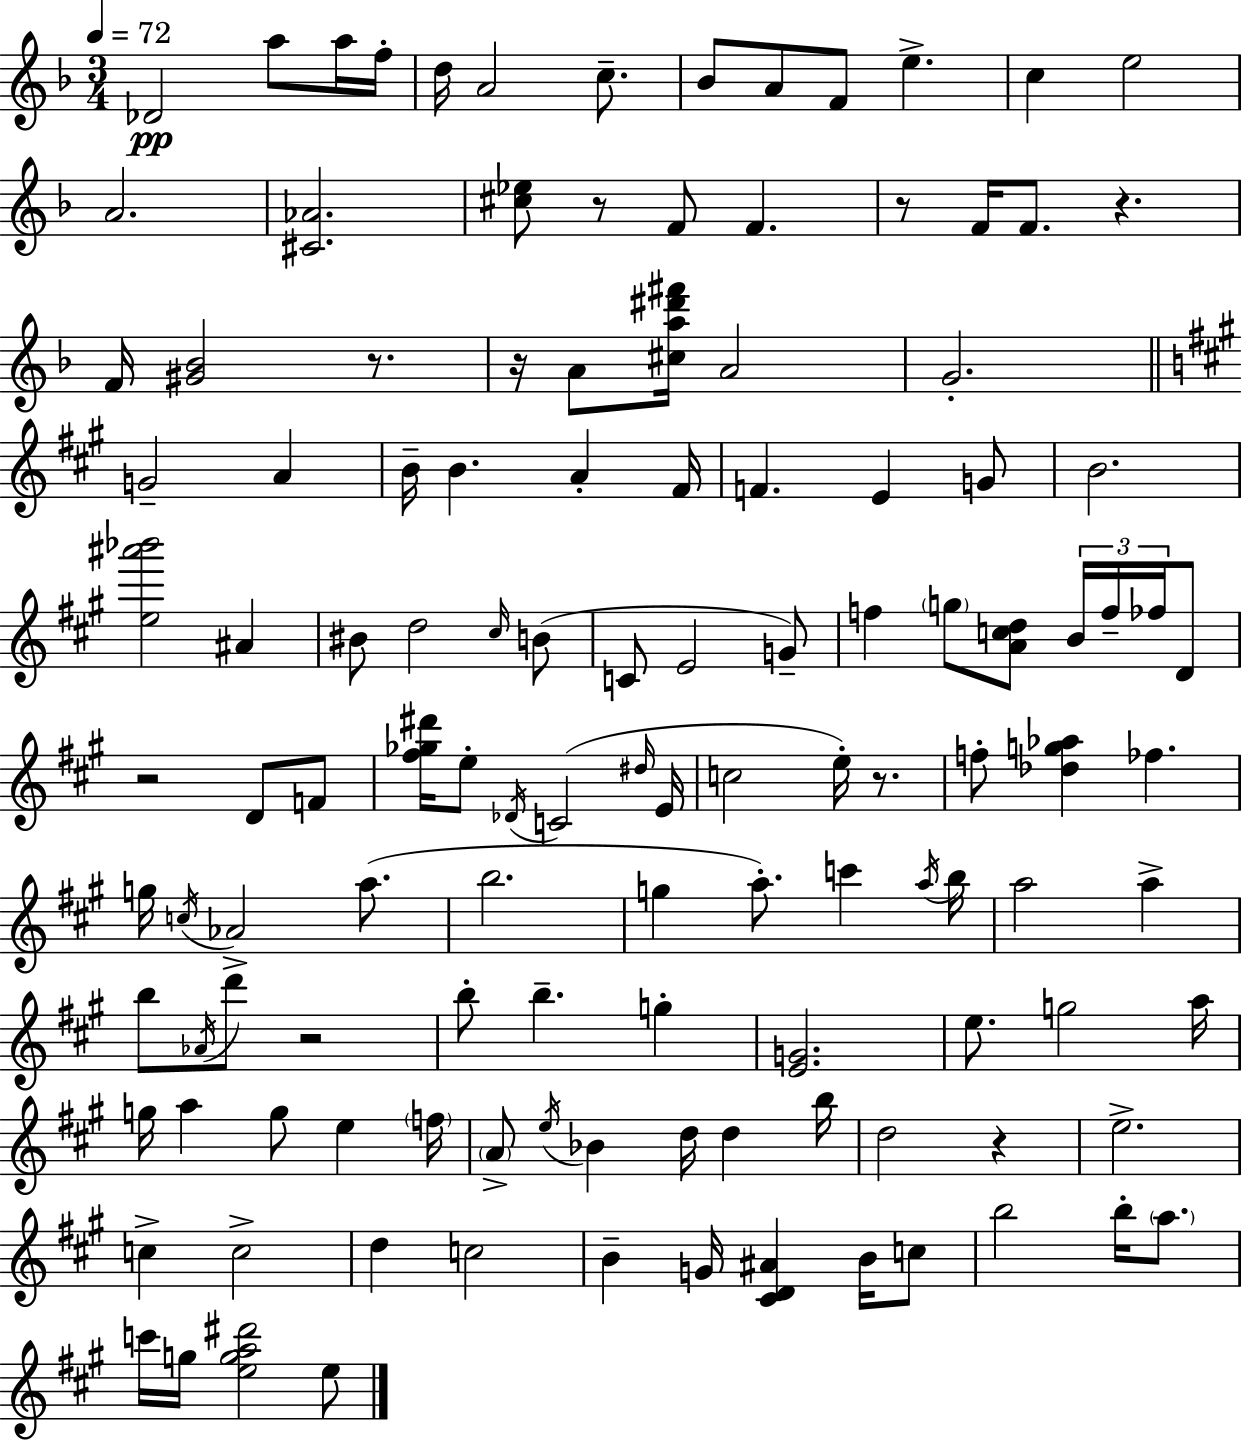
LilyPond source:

{
  \clef treble
  \numericTimeSignature
  \time 3/4
  \key d \minor
  \tempo 4 = 72
  des'2\pp a''8 a''16 f''16-. | d''16 a'2 c''8.-- | bes'8 a'8 f'8 e''4.-> | c''4 e''2 | \break a'2. | <cis' aes'>2. | <cis'' ees''>8 r8 f'8 f'4. | r8 f'16 f'8. r4. | \break f'16 <gis' bes'>2 r8. | r16 a'8 <cis'' a'' dis''' fis'''>16 a'2 | g'2.-. | \bar "||" \break \key a \major g'2-- a'4 | b'16-- b'4. a'4-. fis'16 | f'4. e'4 g'8 | b'2. | \break <e'' ais''' bes'''>2 ais'4 | bis'8 d''2 \grace { cis''16 }( b'8 | c'8 e'2 g'8--) | f''4 \parenthesize g''8 <a' c'' d''>8 \tuplet 3/2 { b'16 f''16-- fes''16 } d'8 | \break r2 d'8 f'8 | <fis'' ges'' dis'''>16 e''8-. \acciaccatura { des'16 }( c'2 \grace { dis''16 } e'16 | c''2 e''16-.) r8. | f''8-. <des'' g'' aes''>4 fes''4. | \break g''16 \acciaccatura { c''16 } aes'2-> a''8.( | b''2. | g''4 a''8.-.) c'''4 \acciaccatura { a''16 } b''16 | a''2 a''4-> | \break b''8 \acciaccatura { aes'16 } d'''8 r2 | b''8-. b''4.-- g''4-. | <e' g'>2. | e''8. g''2 a''16 | \break g''16 a''4 g''8 e''4 \parenthesize f''16 | \parenthesize a'8-> \acciaccatura { e''16 } bes'4 d''16 d''4 b''16 | d''2 r4 | e''2.-> | \break c''4-> c''2-> | d''4 c''2 | b'4-- g'16 <cis' d' ais'>4 b'16 c''8 | b''2 b''16-. \parenthesize a''8. | \break c'''16 g''16 <e'' g'' a'' dis'''>2 e''8 | \bar "|."
}